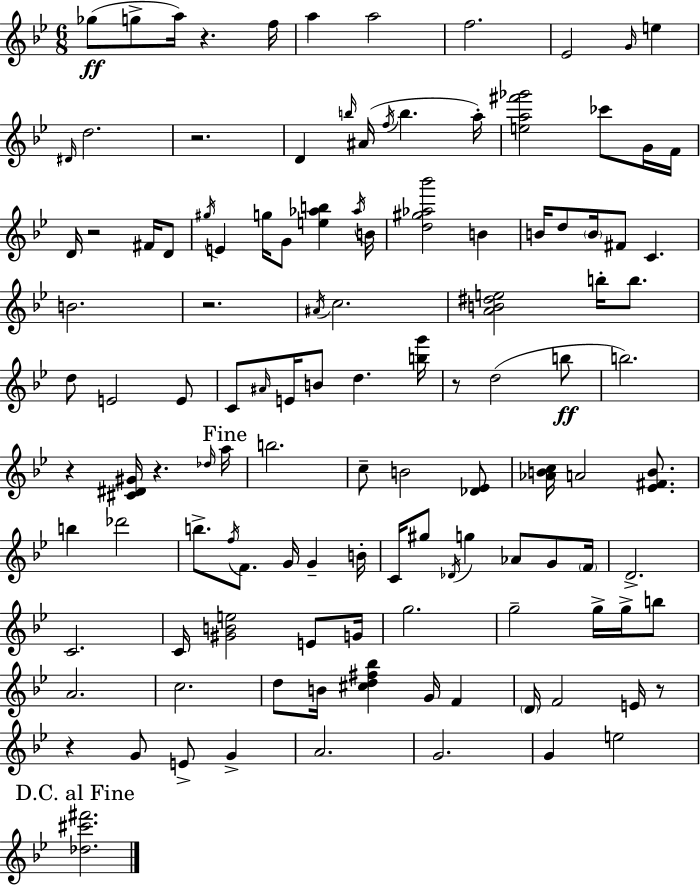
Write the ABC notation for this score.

X:1
T:
M:6/8
L:1/8
K:Gm
(!ff!_g !accent!=g a/2) z3 f/2 | a2 a4 | f6 | E4 {G/2} =e2 |
{^D/2} =d6 | z6 | D2 {=b/2} (^A/2 {/f/2} =b3 .=a/2) | [=ea^f'_g']4 _c' =G/2 =F/2 |
D/2 z4 ^F/2 D | {/^g/2} =E2 =g/2 =G [=e_a=b]2 {/_a/2} =B/2 | [d^g_ab']4 =B2 | =B/2 d =B/2 ^F C3 |
=B6 | z6 | {/^A/2} c6 | [A=B^d=e]4 .=b/2 =b3/2 |
d =E4 =E | C {^A/2} =E/2 =B d3 [=bg']/2 | z (d4 !ff!=b | =b6) |
z2 [^C^D^G]/2 z3 {_d/2} a/2 "^Fine"| =b6 | !tenuto!c =B4 [_DE] | [_A=Bc]/2 =A4 [E^F=B]3/2 |
=b2 _d'4 | !accent!=b3/2 {/f/2} F3/2 G/2 !tenuto!G2 .=B/2 | C/2 ^g {/_D/2} =g2 _A =G F/2 | !accent!D6 |
C6 | C/2 [^G=B=e]4 =E =G/2 | g6 | !tenuto!g4 !accent!g/2 !accent!g/2 =b |
A6 | c6 | d =B/2 [^cd^f_b]2 G/2 =F2 | D/2 F4 =E/2 z |
z2 G !accent!=E !accent!G2 | A6 | G6 | G2 =e4 |
[_d^c'^f']6 "^D.C. al Fine"|]